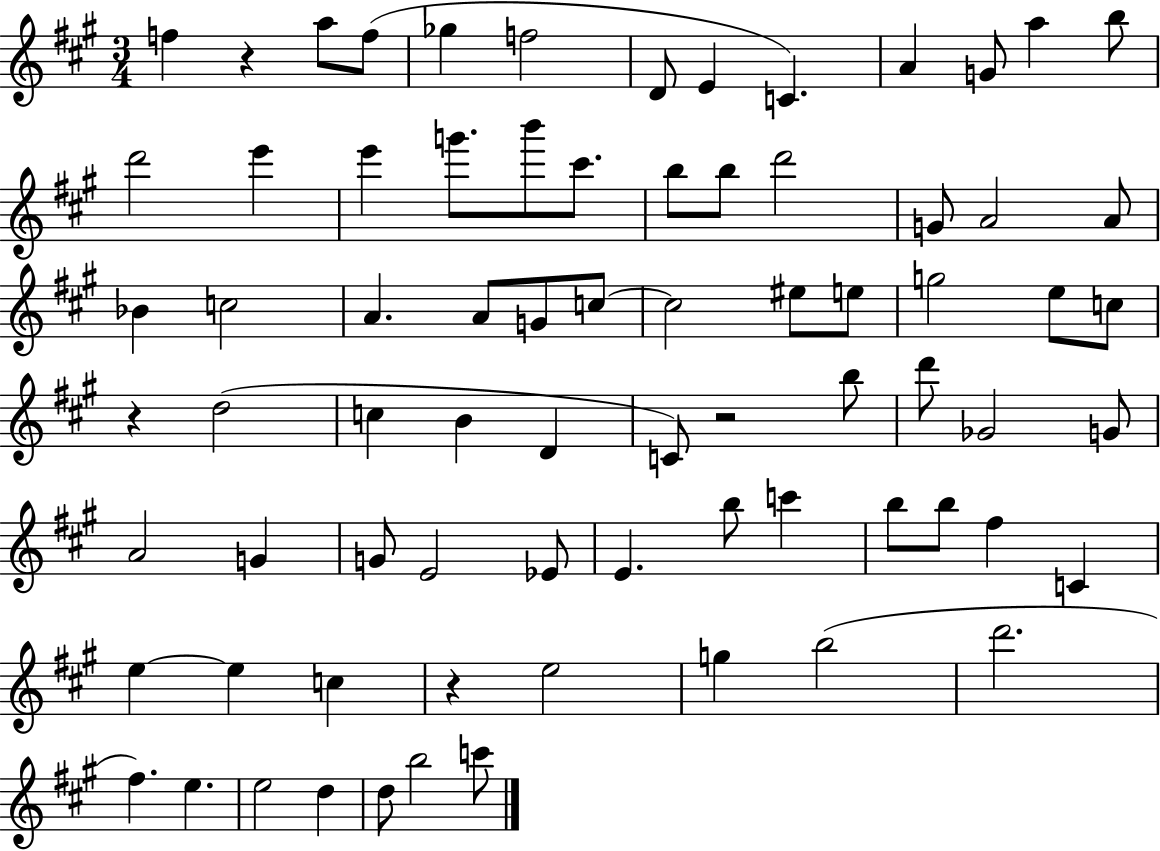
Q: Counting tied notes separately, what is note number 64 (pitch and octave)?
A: D6